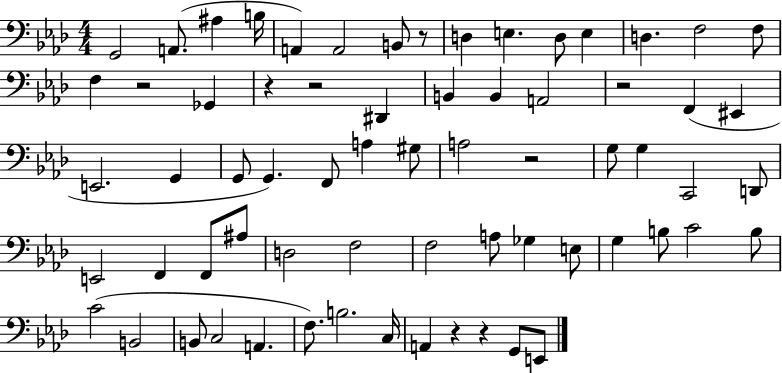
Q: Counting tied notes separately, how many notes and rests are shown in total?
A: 67